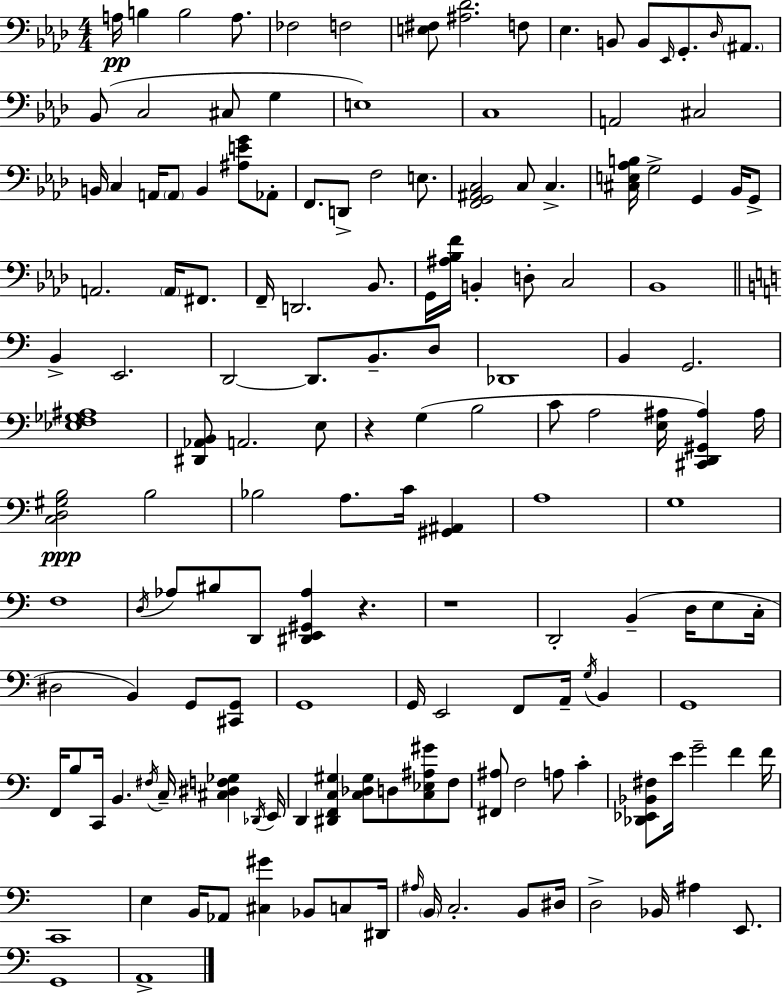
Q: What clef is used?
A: bass